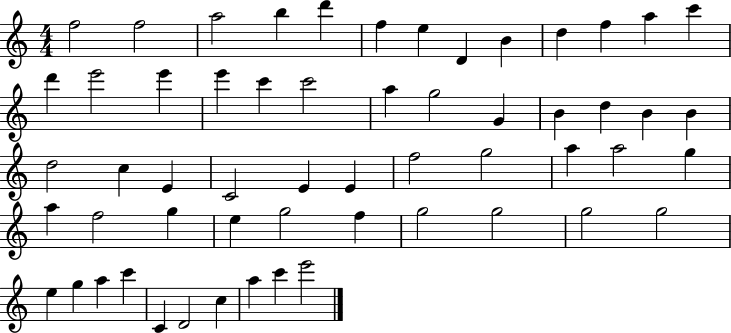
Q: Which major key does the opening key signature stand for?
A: C major